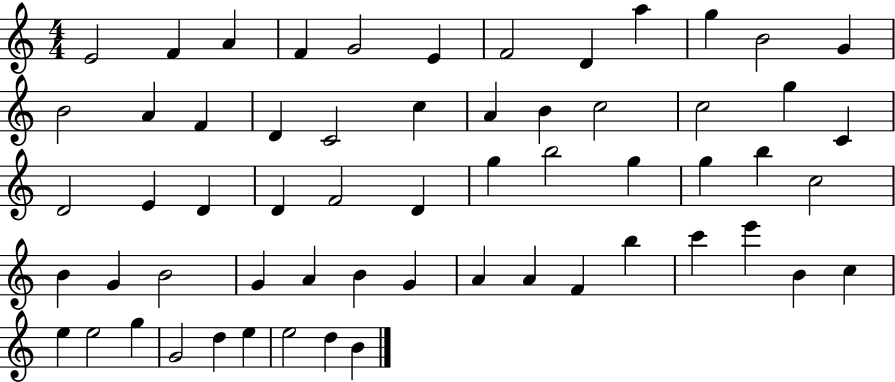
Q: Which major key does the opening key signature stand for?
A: C major